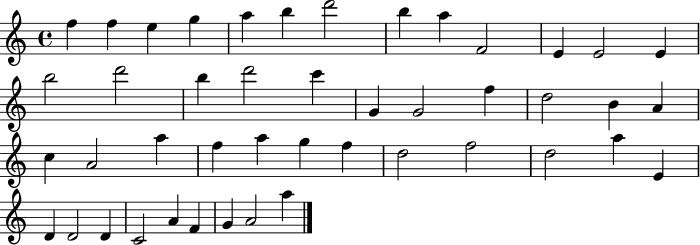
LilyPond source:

{
  \clef treble
  \time 4/4
  \defaultTimeSignature
  \key c \major
  f''4 f''4 e''4 g''4 | a''4 b''4 d'''2 | b''4 a''4 f'2 | e'4 e'2 e'4 | \break b''2 d'''2 | b''4 d'''2 c'''4 | g'4 g'2 f''4 | d''2 b'4 a'4 | \break c''4 a'2 a''4 | f''4 a''4 g''4 f''4 | d''2 f''2 | d''2 a''4 e'4 | \break d'4 d'2 d'4 | c'2 a'4 f'4 | g'4 a'2 a''4 | \bar "|."
}